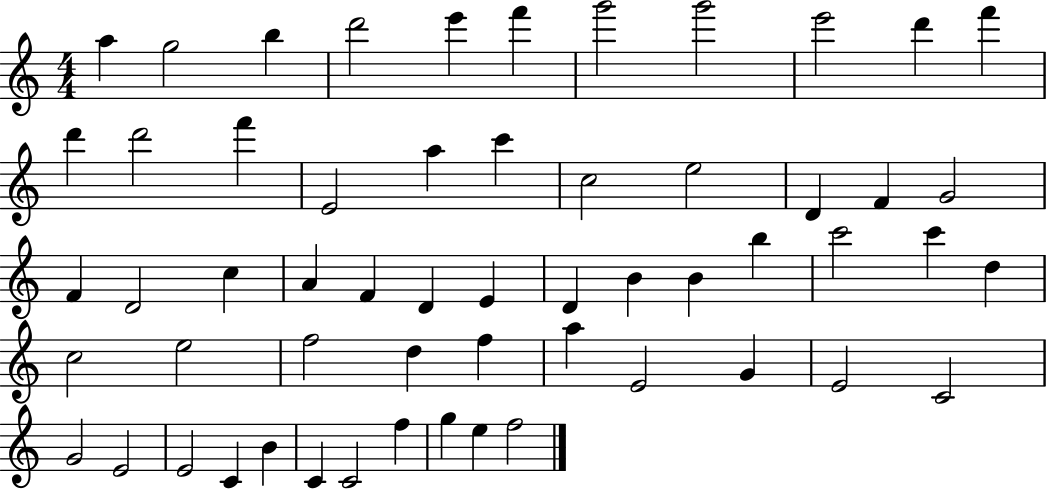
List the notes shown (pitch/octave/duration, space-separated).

A5/q G5/h B5/q D6/h E6/q F6/q G6/h G6/h E6/h D6/q F6/q D6/q D6/h F6/q E4/h A5/q C6/q C5/h E5/h D4/q F4/q G4/h F4/q D4/h C5/q A4/q F4/q D4/q E4/q D4/q B4/q B4/q B5/q C6/h C6/q D5/q C5/h E5/h F5/h D5/q F5/q A5/q E4/h G4/q E4/h C4/h G4/h E4/h E4/h C4/q B4/q C4/q C4/h F5/q G5/q E5/q F5/h